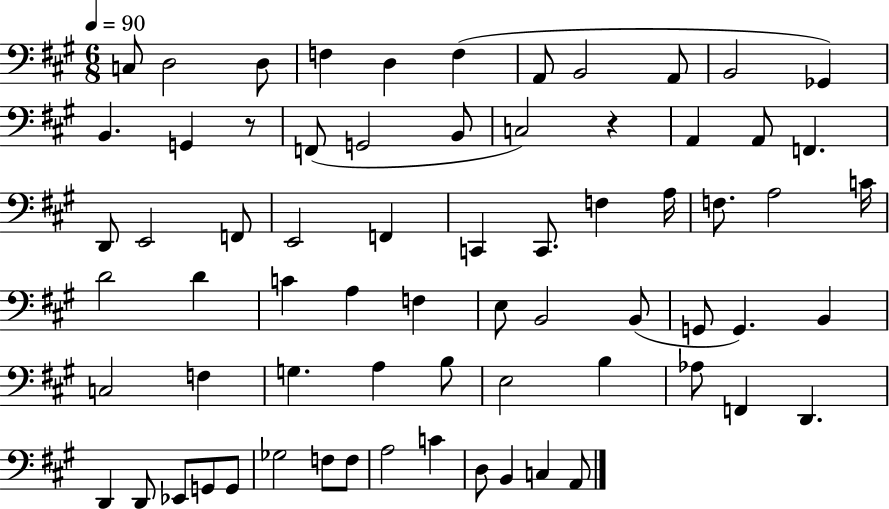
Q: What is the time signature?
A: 6/8